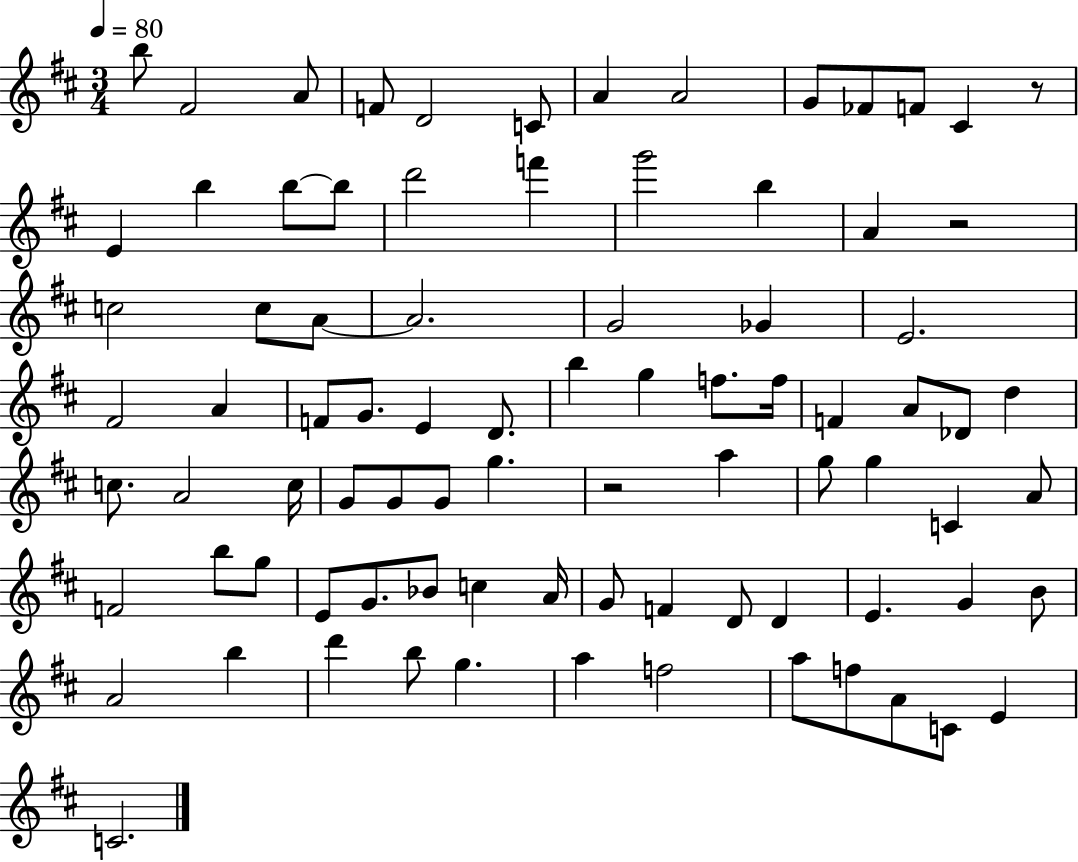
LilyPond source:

{
  \clef treble
  \numericTimeSignature
  \time 3/4
  \key d \major
  \tempo 4 = 80
  b''8 fis'2 a'8 | f'8 d'2 c'8 | a'4 a'2 | g'8 fes'8 f'8 cis'4 r8 | \break e'4 b''4 b''8~ b''8 | d'''2 f'''4 | g'''2 b''4 | a'4 r2 | \break c''2 c''8 a'8~ | a'2. | g'2 ges'4 | e'2. | \break fis'2 a'4 | f'8 g'8. e'4 d'8. | b''4 g''4 f''8. f''16 | f'4 a'8 des'8 d''4 | \break c''8. a'2 c''16 | g'8 g'8 g'8 g''4. | r2 a''4 | g''8 g''4 c'4 a'8 | \break f'2 b''8 g''8 | e'8 g'8. bes'8 c''4 a'16 | g'8 f'4 d'8 d'4 | e'4. g'4 b'8 | \break a'2 b''4 | d'''4 b''8 g''4. | a''4 f''2 | a''8 f''8 a'8 c'8 e'4 | \break c'2. | \bar "|."
}